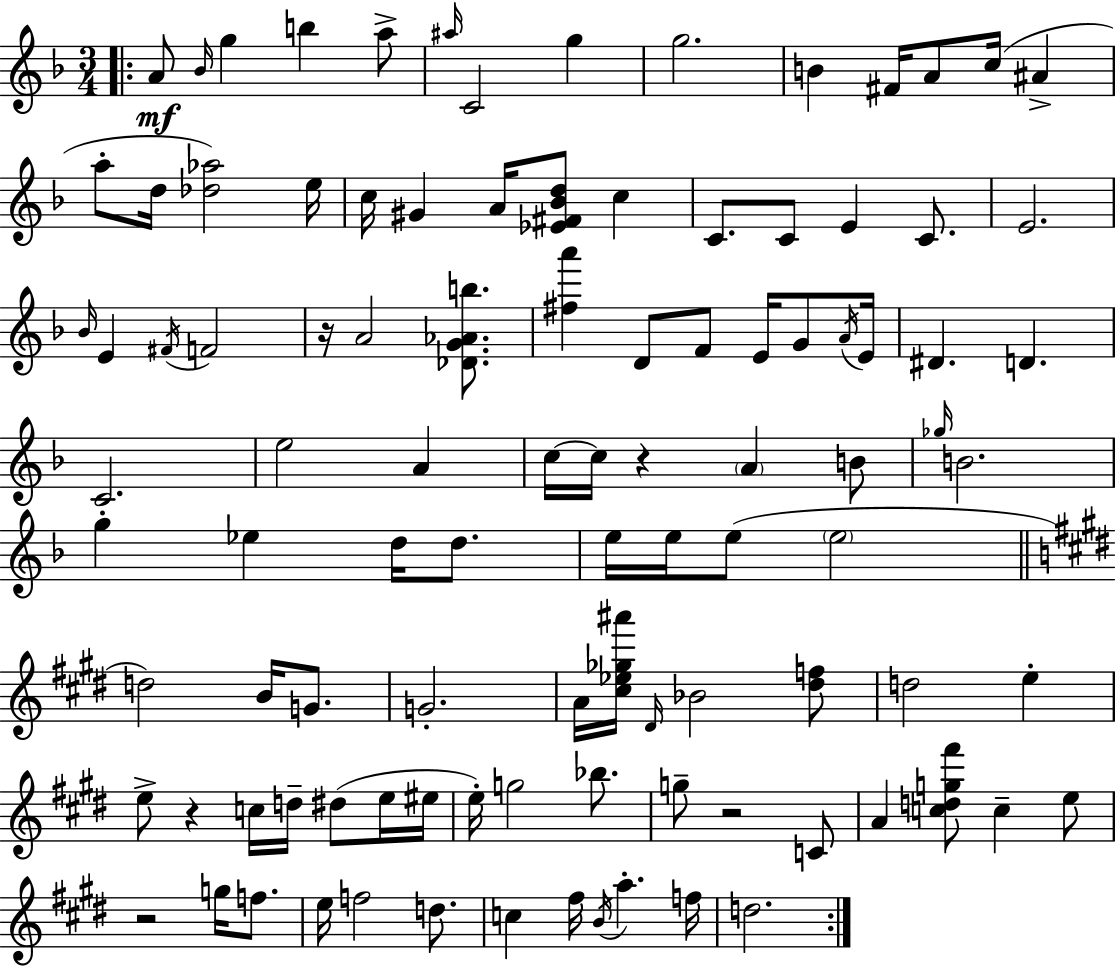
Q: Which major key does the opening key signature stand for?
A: F major